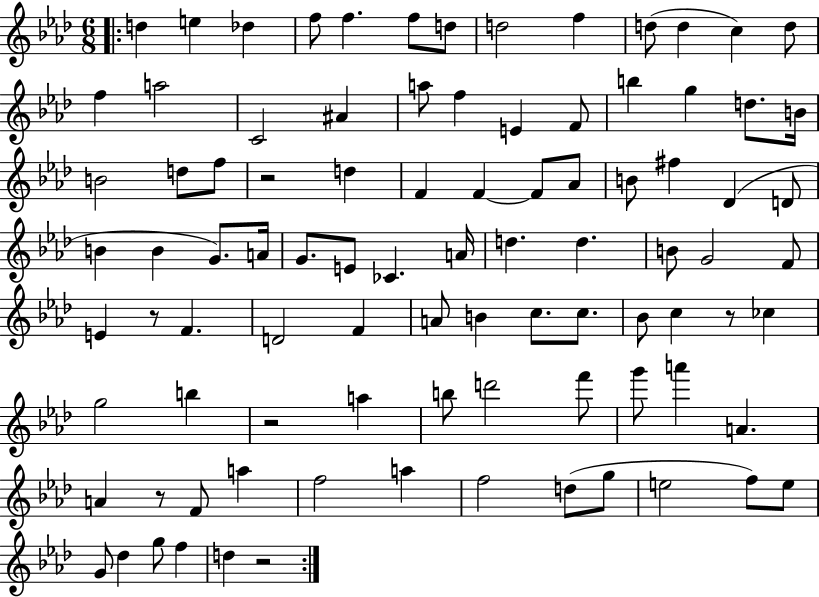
{
  \clef treble
  \numericTimeSignature
  \time 6/8
  \key aes \major
  \repeat volta 2 { \bar ".|:" d''4 e''4 des''4 | f''8 f''4. f''8 d''8 | d''2 f''4 | d''8( d''4 c''4) d''8 | \break f''4 a''2 | c'2 ais'4 | a''8 f''4 e'4 f'8 | b''4 g''4 d''8. b'16 | \break b'2 d''8 f''8 | r2 d''4 | f'4 f'4~ f'8 aes'8 | b'8 fis''4 des'4( d'8 | \break b'4 b'4 g'8.) a'16 | g'8. e'8 ces'4. a'16 | d''4. d''4. | b'8 g'2 f'8 | \break e'4 r8 f'4. | d'2 f'4 | a'8 b'4 c''8. c''8. | bes'8 c''4 r8 ces''4 | \break g''2 b''4 | r2 a''4 | b''8 d'''2 f'''8 | g'''8 a'''4 a'4. | \break a'4 r8 f'8 a''4 | f''2 a''4 | f''2 d''8( g''8 | e''2 f''8) e''8 | \break g'8 des''4 g''8 f''4 | d''4 r2 | }
}